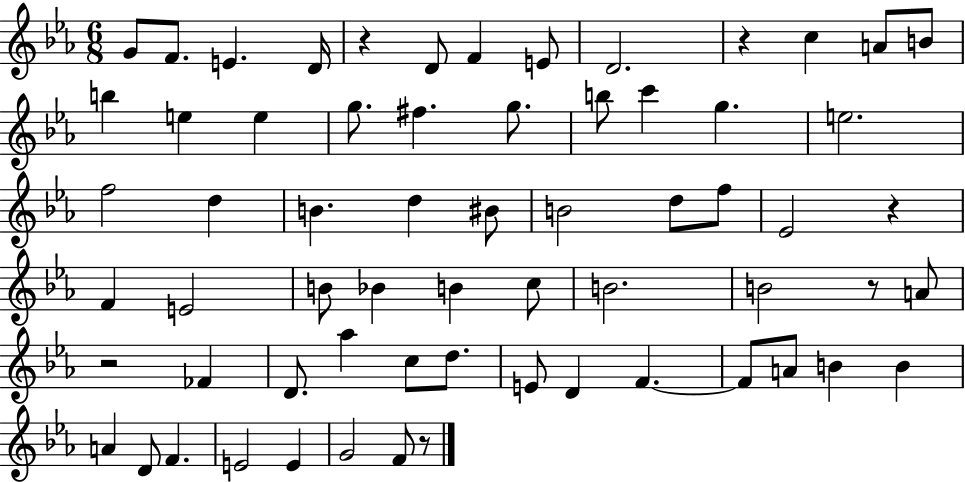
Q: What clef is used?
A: treble